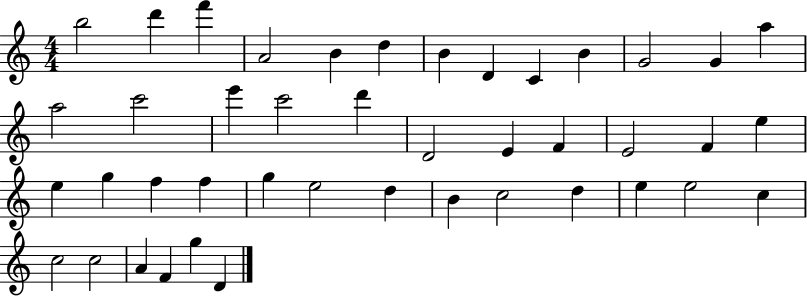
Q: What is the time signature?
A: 4/4